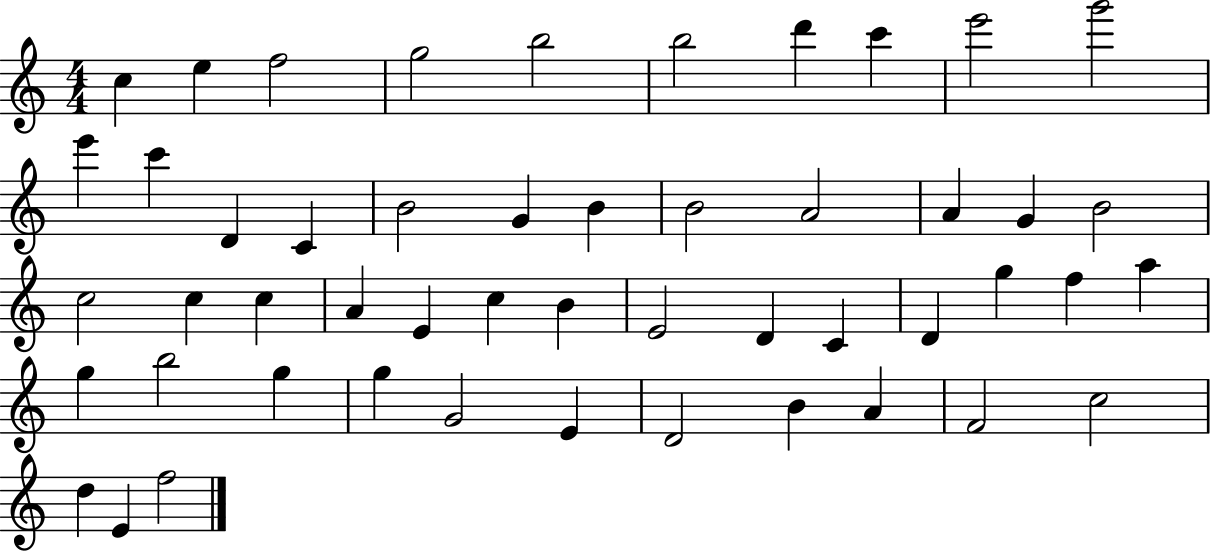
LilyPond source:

{
  \clef treble
  \numericTimeSignature
  \time 4/4
  \key c \major
  c''4 e''4 f''2 | g''2 b''2 | b''2 d'''4 c'''4 | e'''2 g'''2 | \break e'''4 c'''4 d'4 c'4 | b'2 g'4 b'4 | b'2 a'2 | a'4 g'4 b'2 | \break c''2 c''4 c''4 | a'4 e'4 c''4 b'4 | e'2 d'4 c'4 | d'4 g''4 f''4 a''4 | \break g''4 b''2 g''4 | g''4 g'2 e'4 | d'2 b'4 a'4 | f'2 c''2 | \break d''4 e'4 f''2 | \bar "|."
}